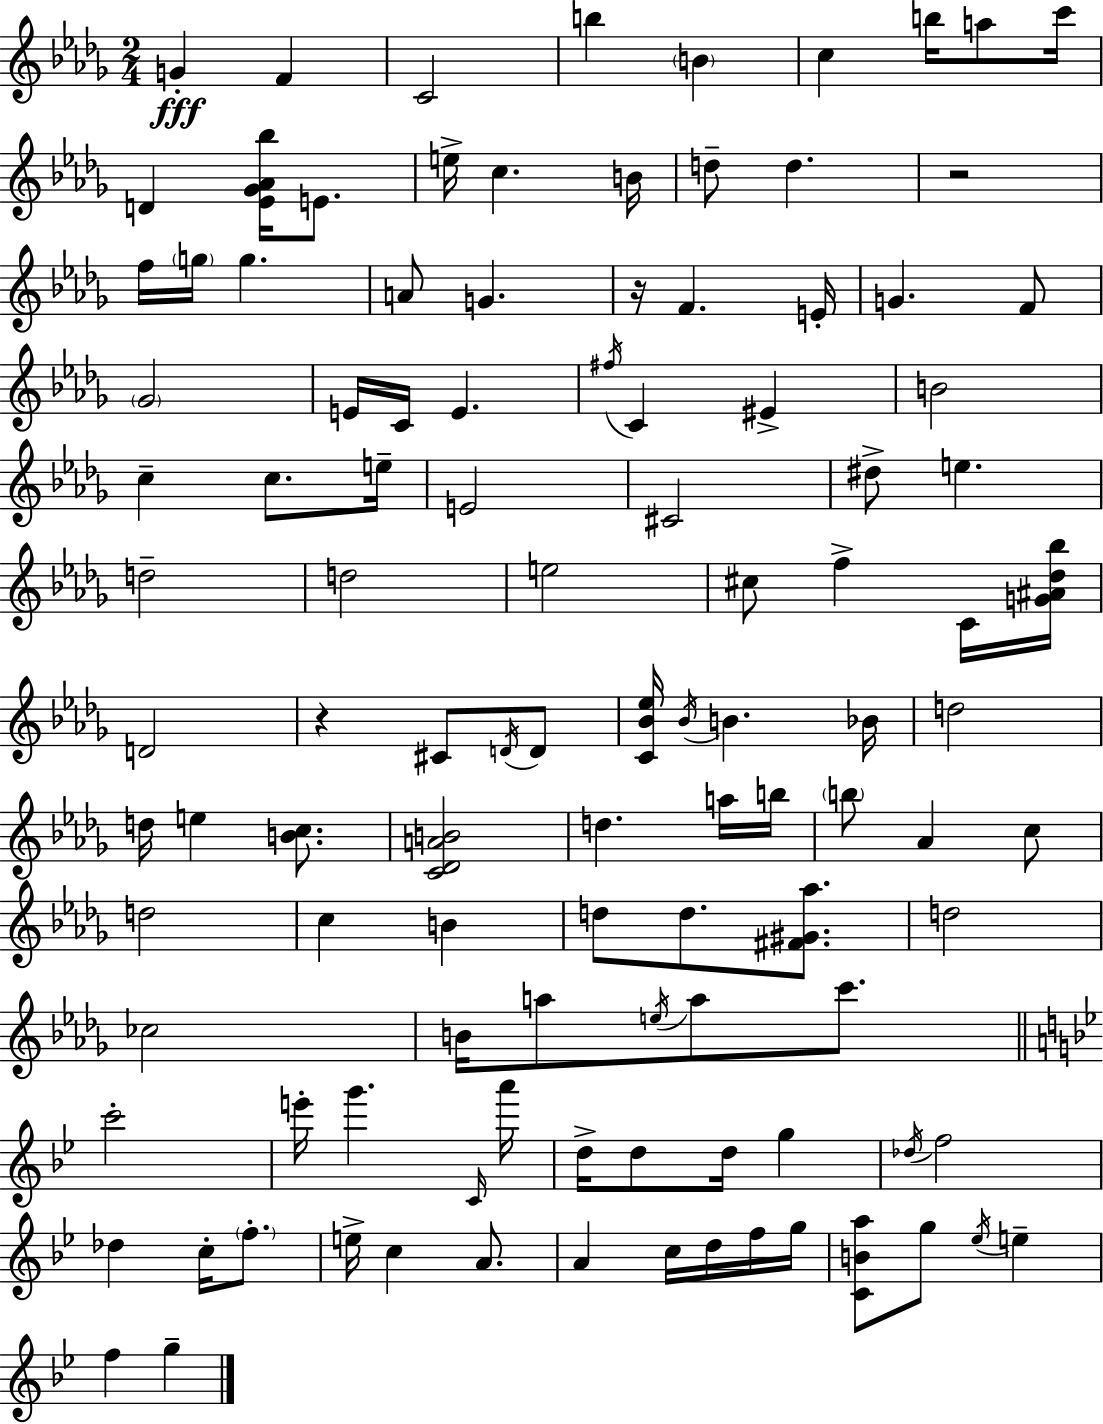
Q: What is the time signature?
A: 2/4